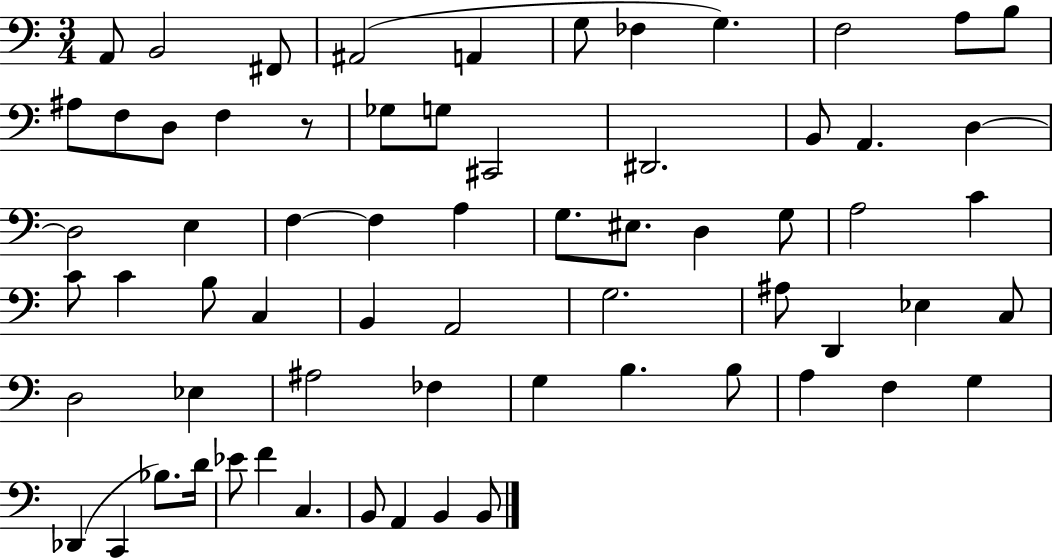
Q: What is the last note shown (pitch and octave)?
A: B2